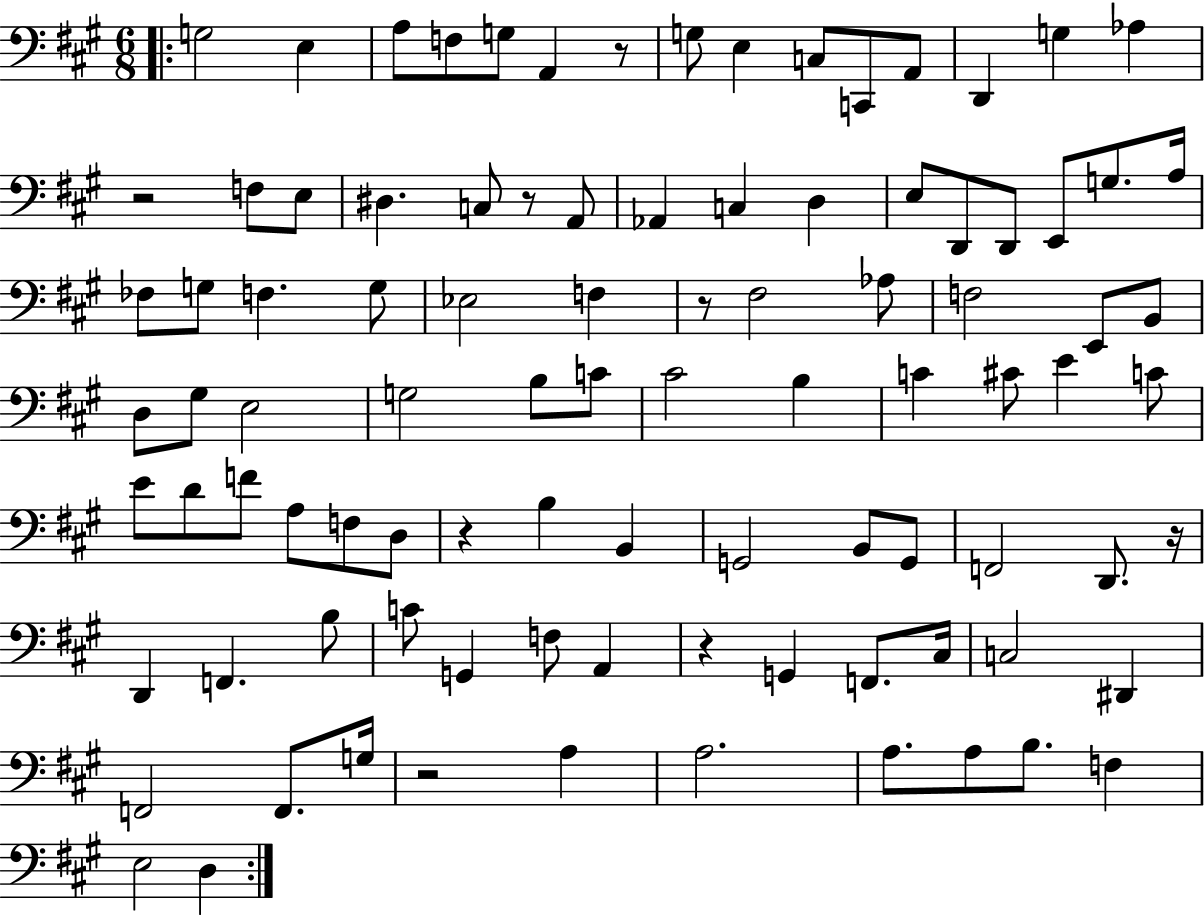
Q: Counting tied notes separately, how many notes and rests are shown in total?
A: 95